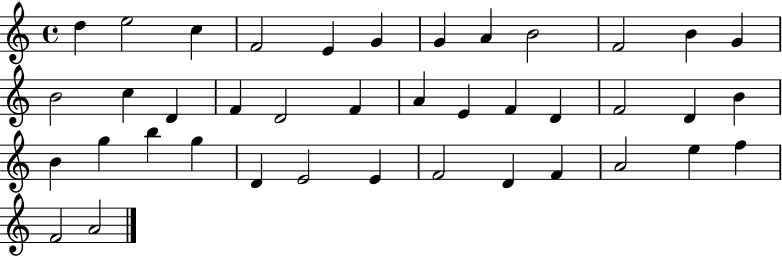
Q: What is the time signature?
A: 4/4